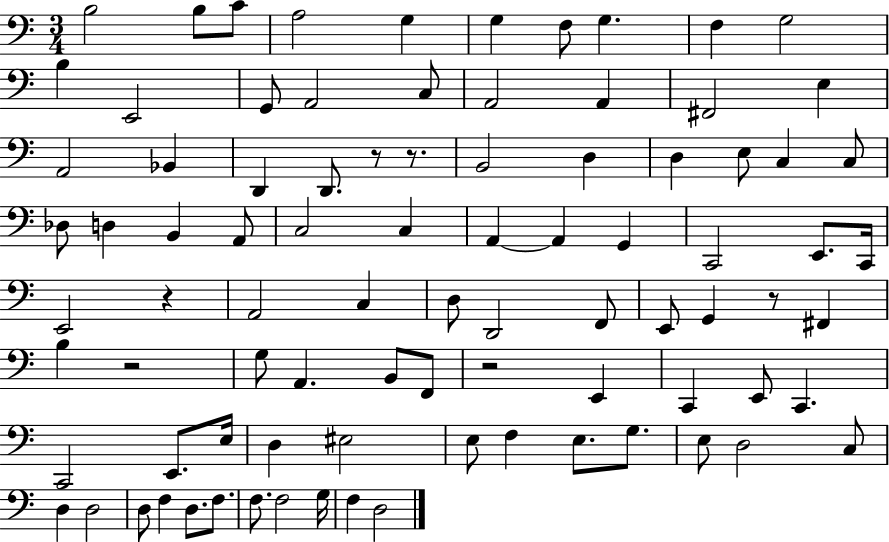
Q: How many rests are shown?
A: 6